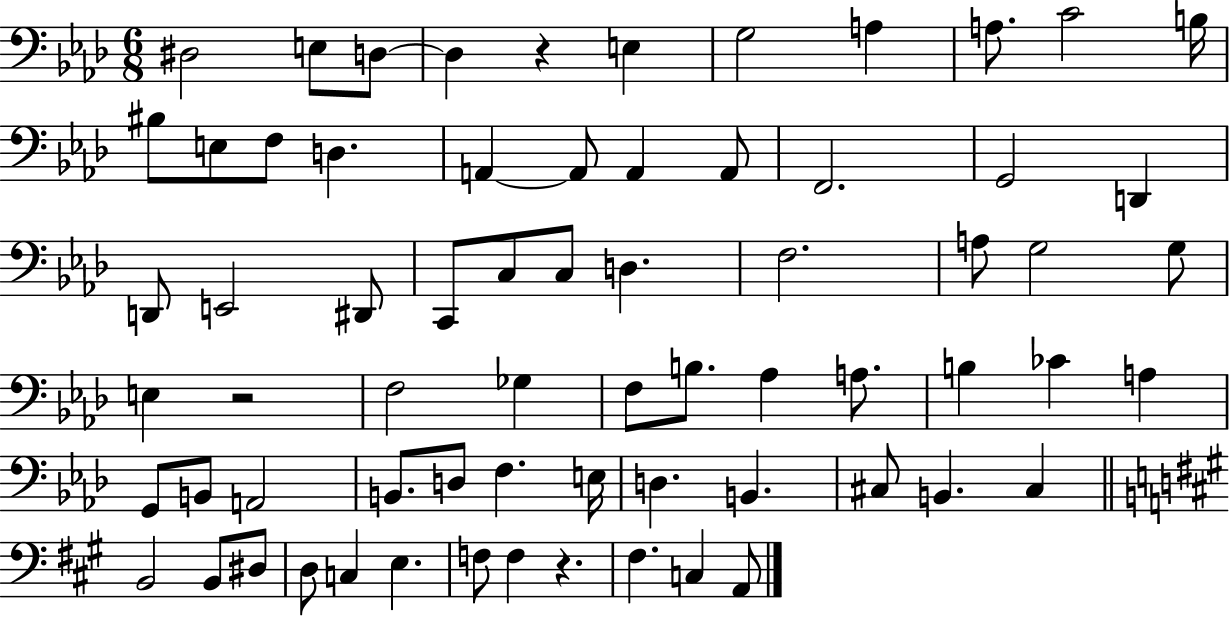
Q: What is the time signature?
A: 6/8